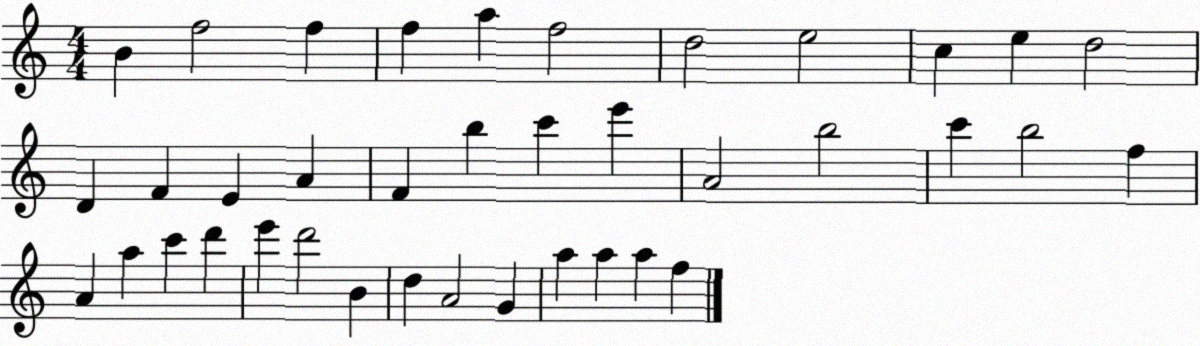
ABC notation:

X:1
T:
M:4/4
L:1/8
K:C
B2 f4 f2 | f2 a2 f4 | d4 e4 | c2 e2 d4 |
D2 F2 E2 A2 | F2 b2 c'2 e'2 | A4 b4 | c'2 b4 f2 |
A2 a2 c'2 d'2 | e'2 d'4 B2 | d2 A4 G2 | a2 a2 a2 f2 |]